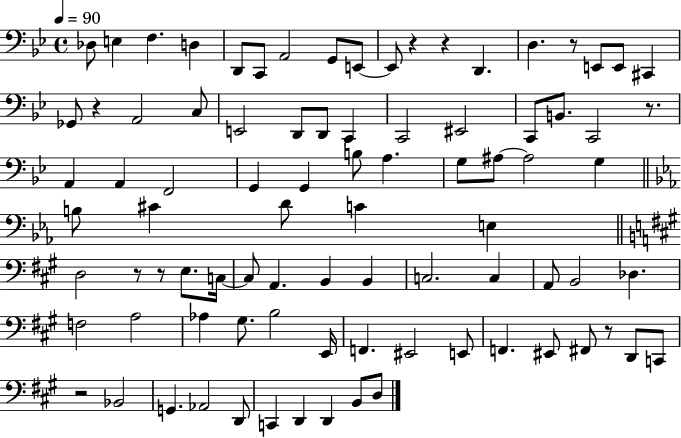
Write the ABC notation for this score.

X:1
T:
M:C
L:1/8
Q:1/4=90
K:Bb clef=bass
_D, =E,2 F,3 =D,2 | D,, C,, A,,4 G,, =E,,- | =E,, z2 z2 D,,3 | D,3 z =E,, =E,, ^C,,2 |
_G,, z2 A,,4 C, | =E,,4 D,, D,, C,,2 | C,,4 ^E,,4 | C,, =B,,3/2 C,,4 z3/2 |
A,,2 A,,2 F,,4 | G,,2 G,,2 =B, A,3 | G, ^A,- ^A,4 G,2 ||
K:Eb clef=bass
=B, ^C2 D =C2 =E,2 ||
K:A clef=bass
D,4 z z E,3/2 =C,/2- | =C, A,,3 B,,2 B,,2 | =C,6 =C,2 | A,, B,,4 _D,3 |
=F,4 A,4 | _A,2 G,3/2 B,4 E,,/2 | =F,,3 ^E,,4 =E,, | =F,,3 ^E,, ^F,, z D,, =C,, |
z4 _B,,4 | =G,,3 _A,,4 D,, | =C,,2 D,,2 D,,2 B,, D, |]